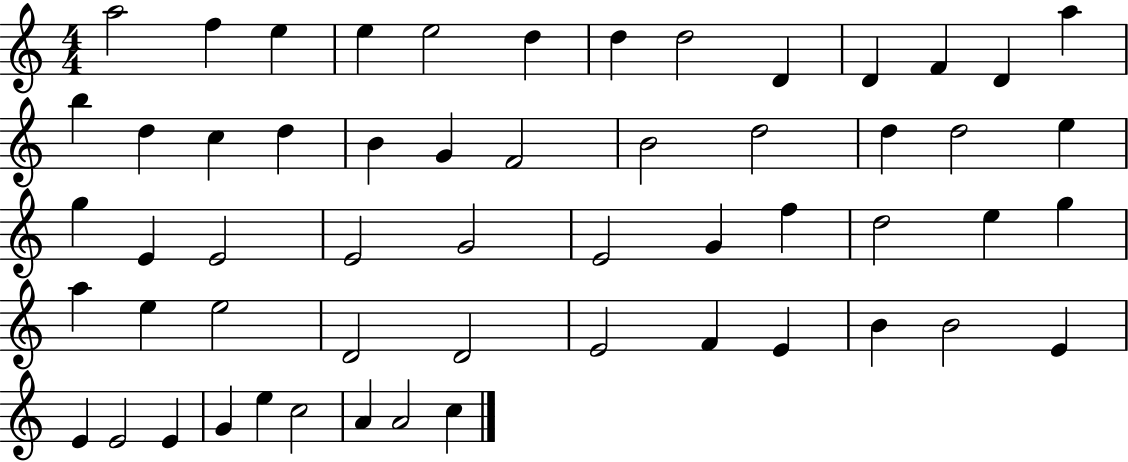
{
  \clef treble
  \numericTimeSignature
  \time 4/4
  \key c \major
  a''2 f''4 e''4 | e''4 e''2 d''4 | d''4 d''2 d'4 | d'4 f'4 d'4 a''4 | \break b''4 d''4 c''4 d''4 | b'4 g'4 f'2 | b'2 d''2 | d''4 d''2 e''4 | \break g''4 e'4 e'2 | e'2 g'2 | e'2 g'4 f''4 | d''2 e''4 g''4 | \break a''4 e''4 e''2 | d'2 d'2 | e'2 f'4 e'4 | b'4 b'2 e'4 | \break e'4 e'2 e'4 | g'4 e''4 c''2 | a'4 a'2 c''4 | \bar "|."
}